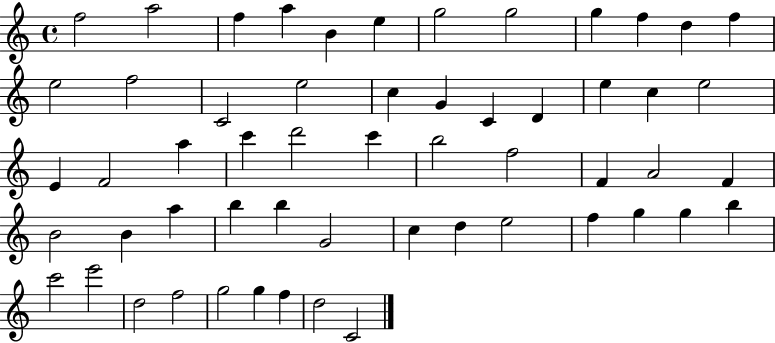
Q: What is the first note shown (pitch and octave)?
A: F5